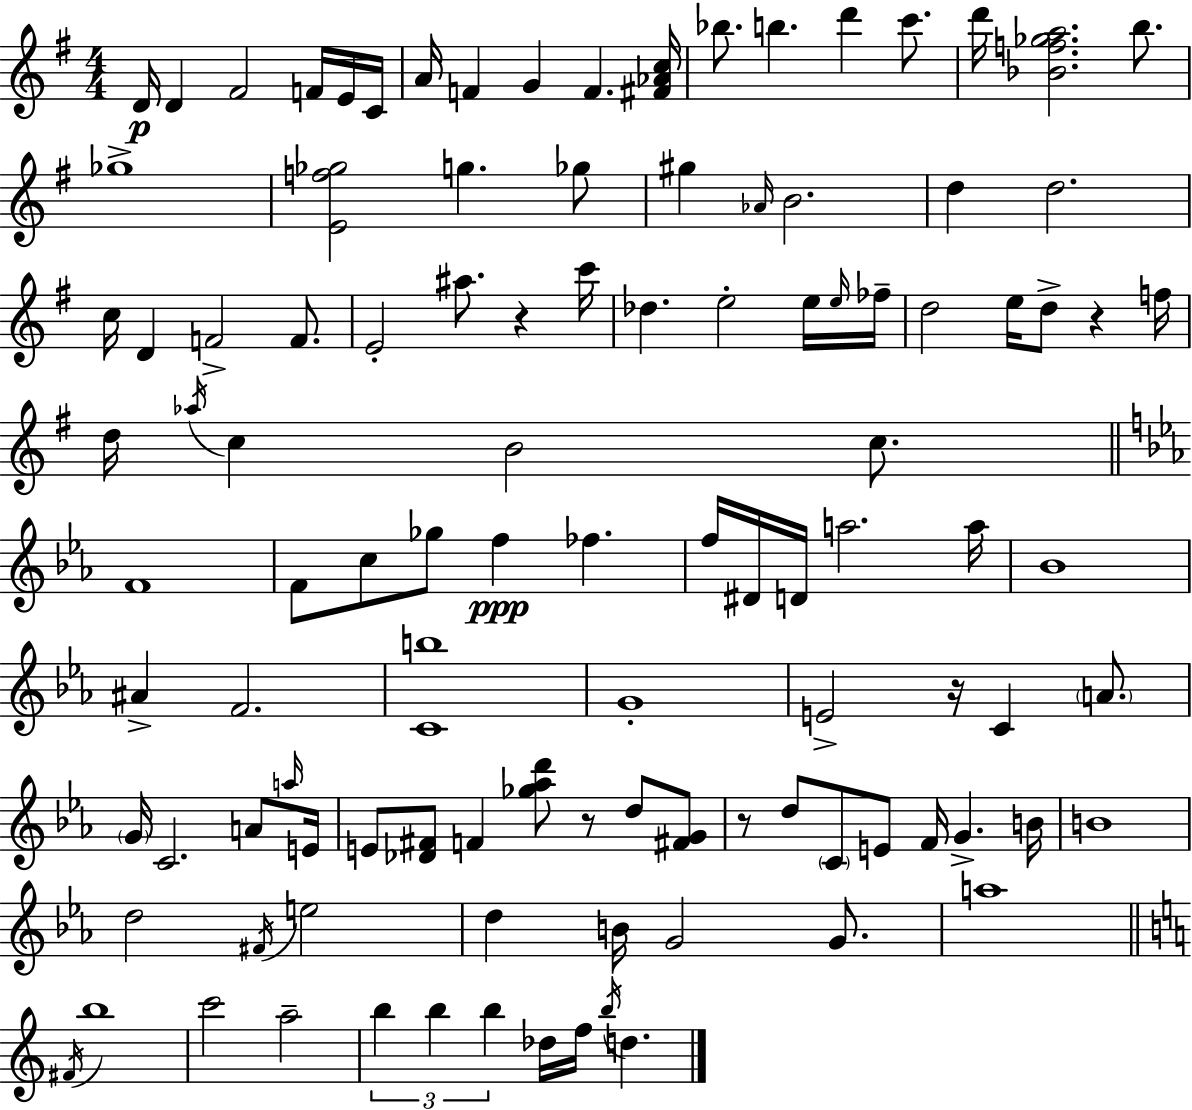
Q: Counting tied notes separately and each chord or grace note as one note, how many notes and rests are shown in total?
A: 109